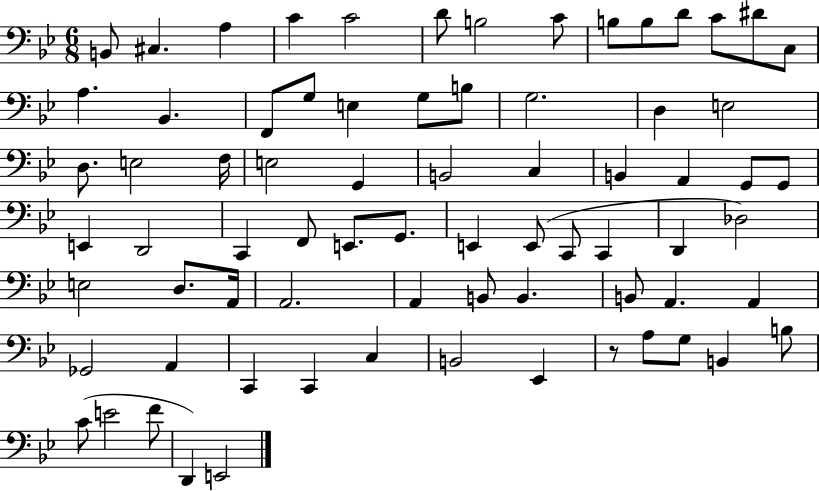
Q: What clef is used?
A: bass